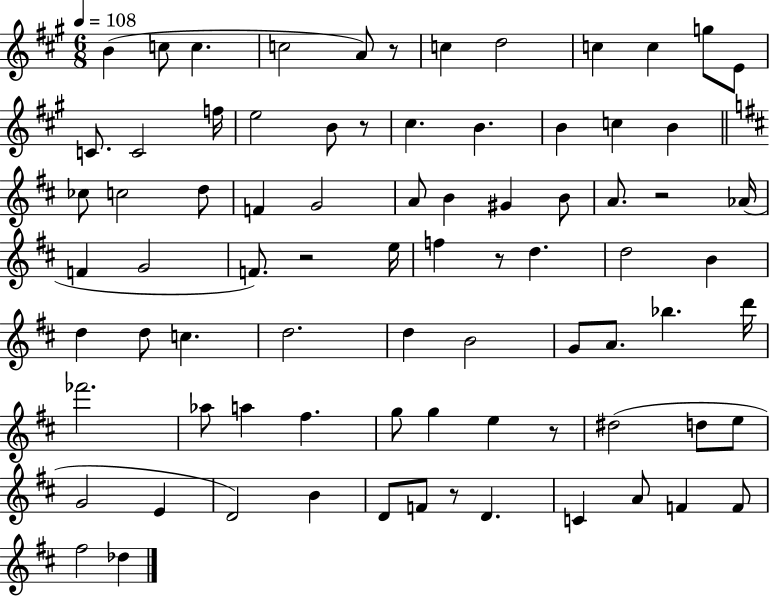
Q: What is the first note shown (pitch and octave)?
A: B4